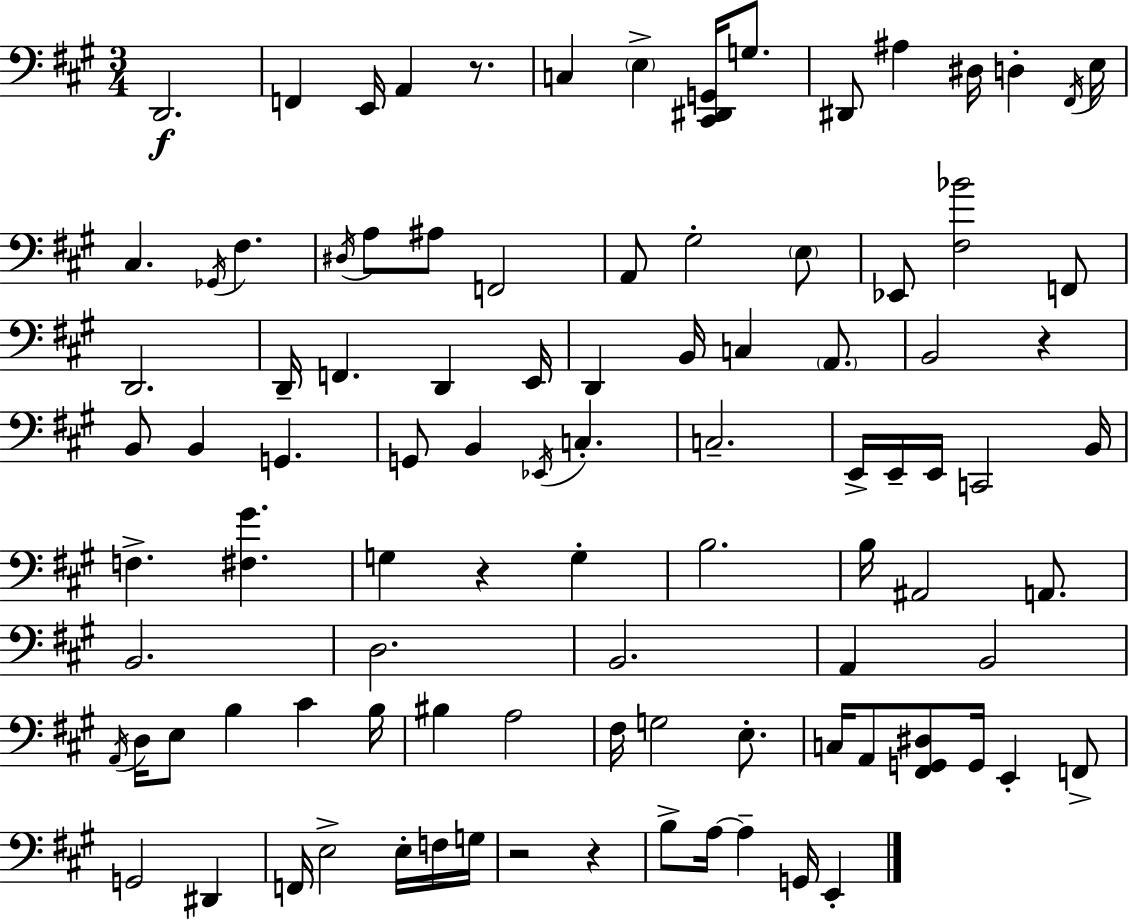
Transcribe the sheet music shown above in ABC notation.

X:1
T:
M:3/4
L:1/8
K:A clef=bass
!f!D,,6 | =F,,2 E,,/2 A,,2 z3/2 | =C,2 !accent!E,2 [^C,,^D,,=G,,]/2 =G,3/2 | ^D,, ^A,2 ^D,/2 .=D,2 {/F,,/2} E,/2 |
C,3 {/_G,,/2} F,3 | {/^D,/2} A, ^A, =F,,4 | A,, .G,4 E, | _E,, [F,_B]4 =F,, |
D,,6 | !tenuto!D,,/2 =F,,3 D,,2 E,,/2 | D,,2 B,,/2 =C,2 A,,3/2 | B,,4 z2 |
B,, B,,2 =G,,3 | =G,, B,,2 {/_E,,/2} .=C,3 | !tenuto!=C,6 | !accent!E,,/2 !tenuto!E,,/2 E,,/2 =C,,4 B,,/2 |
!accent!=F,3 [^F,G]3 | =G,2 z2 .=G,2 | B,6 | B,/2 ^A,,4 =A,,3/2 |
B,,6 | D,6 | B,,6 | A,,2 B,,4 |
{/A,,/2} D,/2 E, B,2 C2 B,/2 | ^B,2 A,4 | F,/2 =G,4 .E,3/2 | =C,/2 A,, [F,,=G,,^D,] =G,,/2 .E,,2 !accent!=F,, |
=G,,4 ^D,,2 | =F,,/2 !accent!E,4 .E,/2 =F,/2 =G,/2 | z4 z2 | !accent!B, A,/2- !tenuto!A,2 =G,,/2 .E,,2 |]